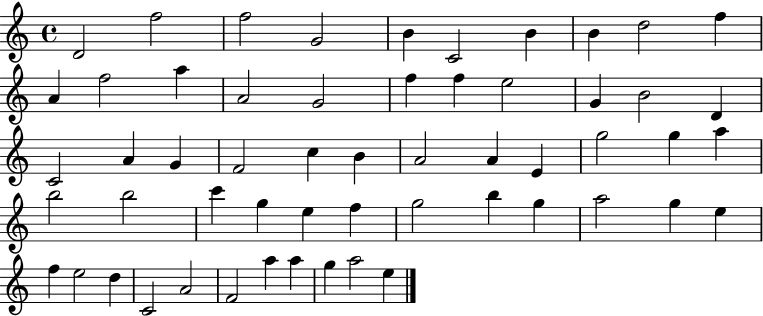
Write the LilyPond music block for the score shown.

{
  \clef treble
  \time 4/4
  \defaultTimeSignature
  \key c \major
  d'2 f''2 | f''2 g'2 | b'4 c'2 b'4 | b'4 d''2 f''4 | \break a'4 f''2 a''4 | a'2 g'2 | f''4 f''4 e''2 | g'4 b'2 d'4 | \break c'2 a'4 g'4 | f'2 c''4 b'4 | a'2 a'4 e'4 | g''2 g''4 a''4 | \break b''2 b''2 | c'''4 g''4 e''4 f''4 | g''2 b''4 g''4 | a''2 g''4 e''4 | \break f''4 e''2 d''4 | c'2 a'2 | f'2 a''4 a''4 | g''4 a''2 e''4 | \break \bar "|."
}